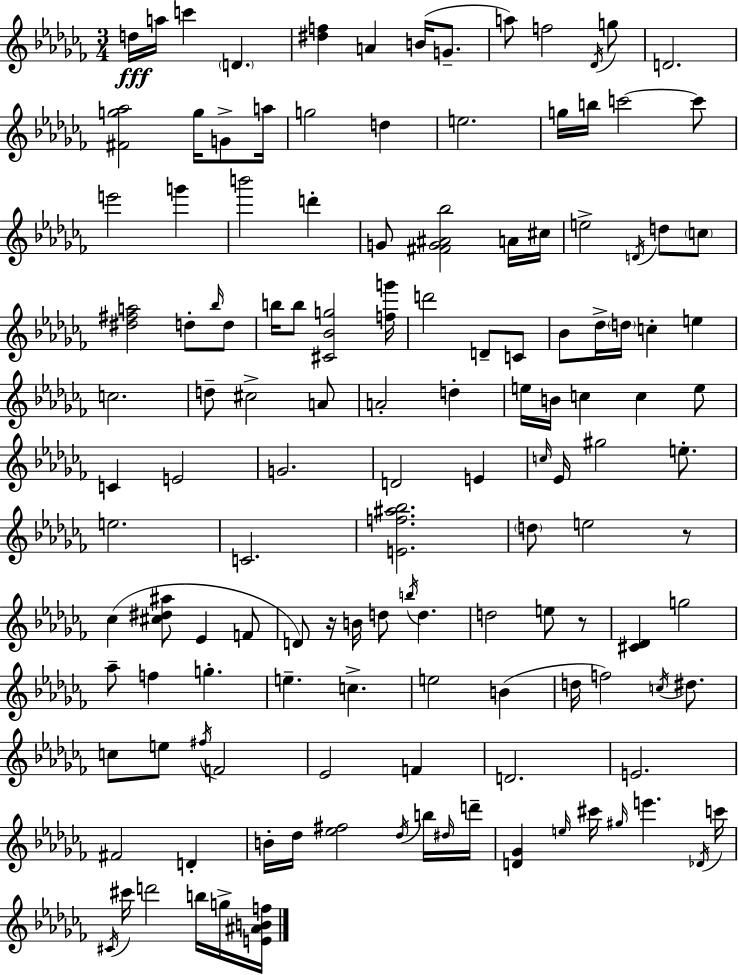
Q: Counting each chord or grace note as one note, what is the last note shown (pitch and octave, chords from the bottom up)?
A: [E4,A#4,B4,F5]